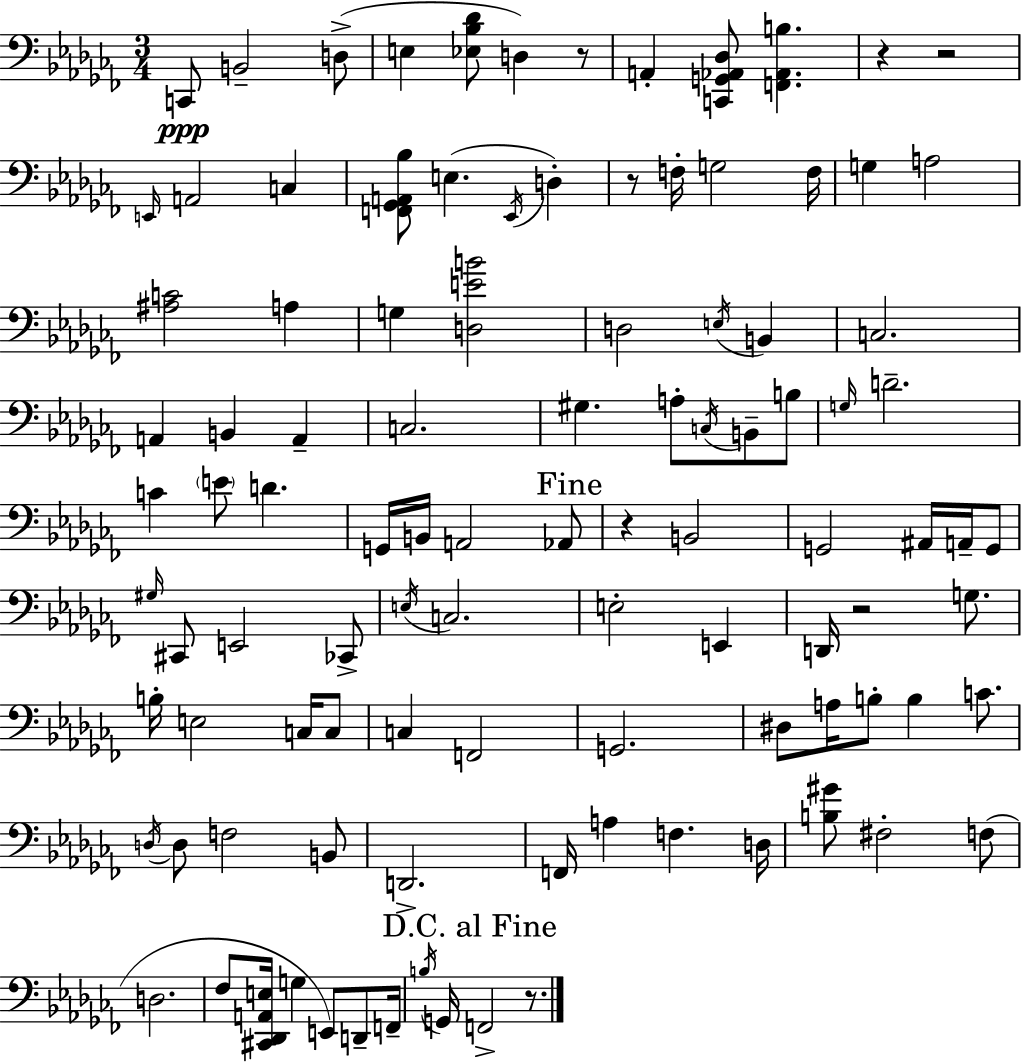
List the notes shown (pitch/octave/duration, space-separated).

C2/e B2/h D3/e E3/q [Eb3,Bb3,Db4]/e D3/q R/e A2/q [C2,G2,Ab2,Db3]/e [F2,Ab2,B3]/q. R/q R/h {E2/s} A2/h C3/q [F2,Gb2,A2,Bb3]/e E3/q. {Eb2/s} D3/q R/e F3/s G3/h F3/s G3/q A3/h [A#3,C4]/h A3/q G3/q [D3,E4,B4]/h D3/h {E3/s} B2/q C3/h. A2/q B2/q A2/q C3/h. G#3/q. A3/e {C3/s} B2/e B3/e {G3/s} D4/h. C4/q E4/e D4/q. G2/s B2/s A2/h Ab2/e R/q B2/h G2/h A#2/s A2/s G2/e {G#3/s} C#2/e E2/h Cb2/e {E3/s} C3/h. E3/h E2/q D2/s R/h G3/e. B3/s E3/h C3/s C3/e C3/q F2/h G2/h. D#3/e A3/s B3/e B3/q C4/e. {D3/s} D3/e F3/h B2/e D2/h. F2/s A3/q F3/q. D3/s [B3,G#4]/e F#3/h F3/e D3/h. Fb3/e [C#2,Db2,A2,E3]/s G3/q E2/e D2/e F2/s {B3/s} G2/s F2/h R/e.